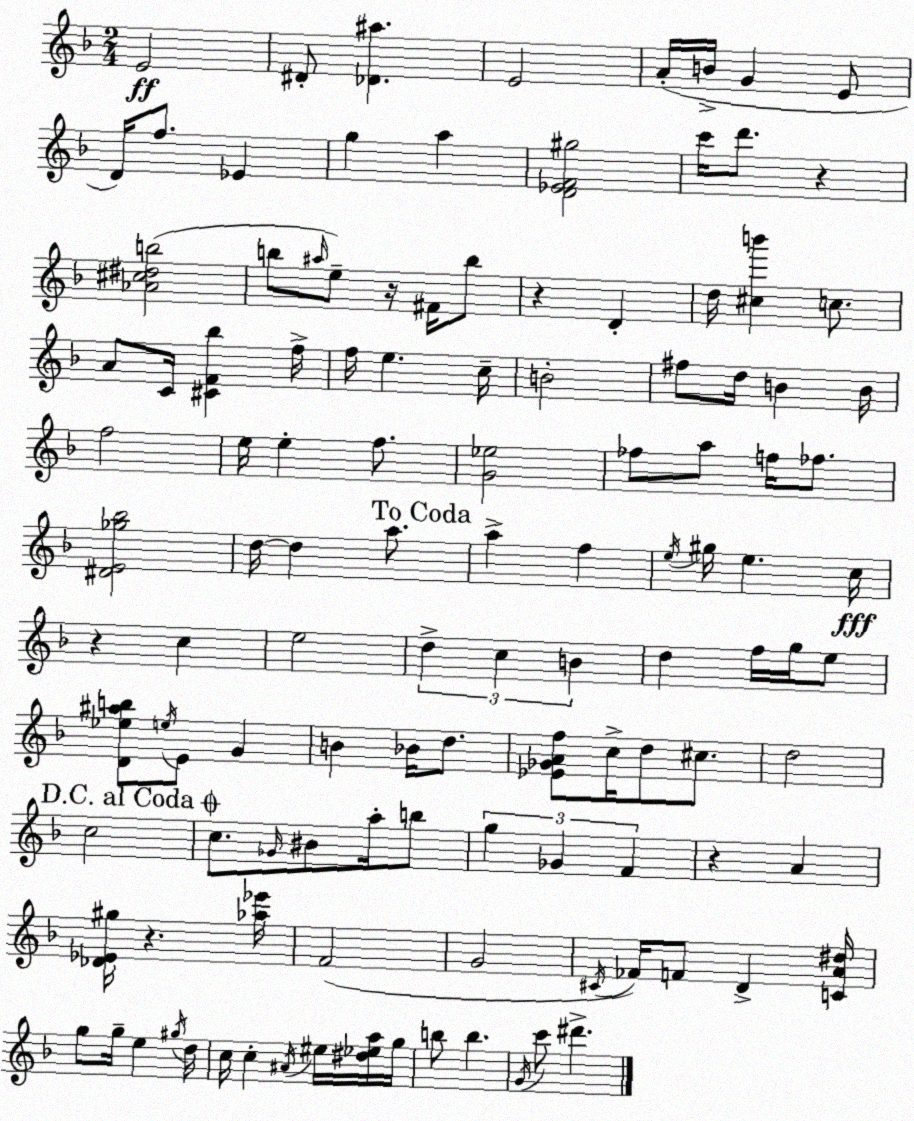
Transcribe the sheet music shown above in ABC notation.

X:1
T:
M:2/4
L:1/8
K:Dm
!ff!E4 | .^D [_D^a]3 | E4 | (.A/2 !accent!=B/2 G2 E |
D/2) f3/2 _E2 | g2 a2 | [D_EF^g]4 | c'/2 d'3/2 z2 |
([_A^c^d=b]4 | =b {^a/2} !tenuto!e) z/2 ^F/2 =b | z2 .D2 | d/2 [^c=b']2 =c3/2 |
A C/2 [^CFb]2 !accent!f/2 | f/2 e3 !tenuto!c/2 | .=B4 | ^f d/2 =B2 =B/2 |
f4 | e/2 .e2 f3/2 | [G_e]4 | _f a =f/2 _f3/2 |
[^DE_gb]4 | d/2- d2 a3/2 "^To Coda"| !accent!a2 f2 | {/e/2} ^g/2 e3 !fff!c/2 |
z2 c2 | e4 | (3!accent!d2 c2 =B2 | d2 f/2 g/2 e |
[D_e^a=b] {/=e/2} =E G2 | =B2 _B/2 d3/2 | [_E_GAf] !accent!c/2 d ^c3/2 | d4 |
c4 "^D.C. al Coda"| !coda!c3/2 {_G/2} ^B .a/2 =b | (3g2 _G2 F2 | z2 A2 |
[_D_E^g]/2 z3 [_a_e']/2 | (F4 | G4 | {/^C/2} _F/2) =F !accent!D2 [=CA^d]/2 |
g !tenuto!g/2 e2 {/^g/2} d/2 | c/2 .c2 {/^A/2} ^e/2 [^d_e=a]/2 g/2 | =b =b3 | {/G/2} c' !accent!^d'3 |]